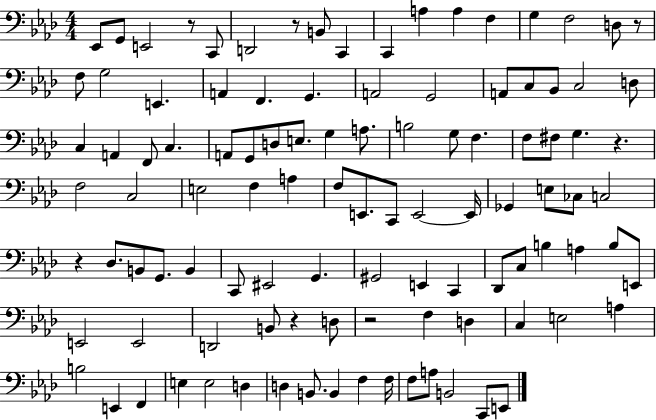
Eb2/e G2/e E2/h R/e C2/e D2/h R/e B2/e C2/q C2/q A3/q A3/q F3/q G3/q F3/h D3/e R/e F3/e G3/h E2/q. A2/q F2/q. G2/q. A2/h G2/h A2/e C3/e Bb2/e C3/h D3/e C3/q A2/q F2/e C3/q. A2/e G2/e D3/e E3/e. G3/q A3/e. B3/h G3/e F3/q. F3/e F#3/e G3/q. R/q. F3/h C3/h E3/h F3/q A3/q F3/e E2/e. C2/e E2/h E2/s Gb2/q E3/e Cb3/e C3/h R/q Db3/e. B2/e G2/e. B2/q C2/e E#2/h G2/q. G#2/h E2/q C2/q Db2/e C3/e B3/q A3/q B3/e E2/e E2/h E2/h D2/h B2/e R/q D3/e R/h F3/q D3/q C3/q E3/h A3/q B3/h E2/q F2/q E3/q E3/h D3/q D3/q B2/e. B2/q F3/q F3/s F3/e A3/e B2/h C2/e E2/e